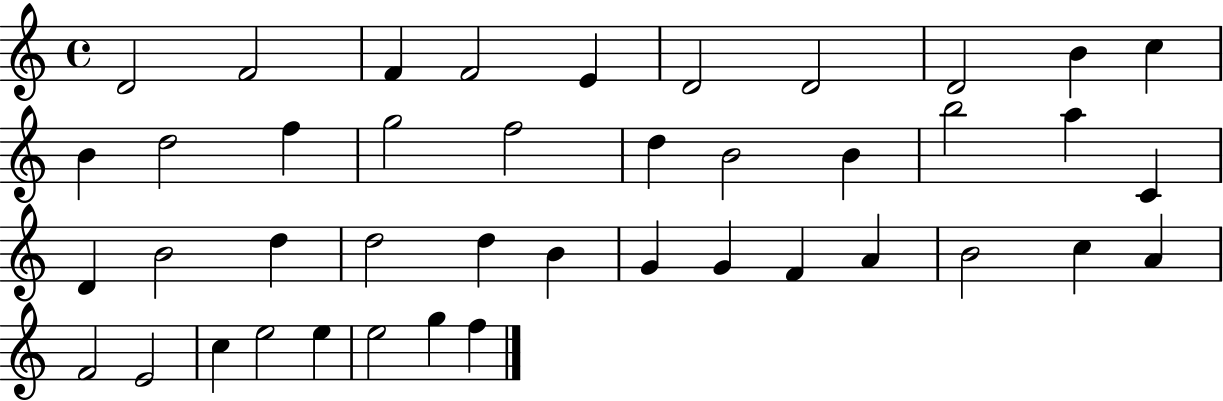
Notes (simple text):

D4/h F4/h F4/q F4/h E4/q D4/h D4/h D4/h B4/q C5/q B4/q D5/h F5/q G5/h F5/h D5/q B4/h B4/q B5/h A5/q C4/q D4/q B4/h D5/q D5/h D5/q B4/q G4/q G4/q F4/q A4/q B4/h C5/q A4/q F4/h E4/h C5/q E5/h E5/q E5/h G5/q F5/q